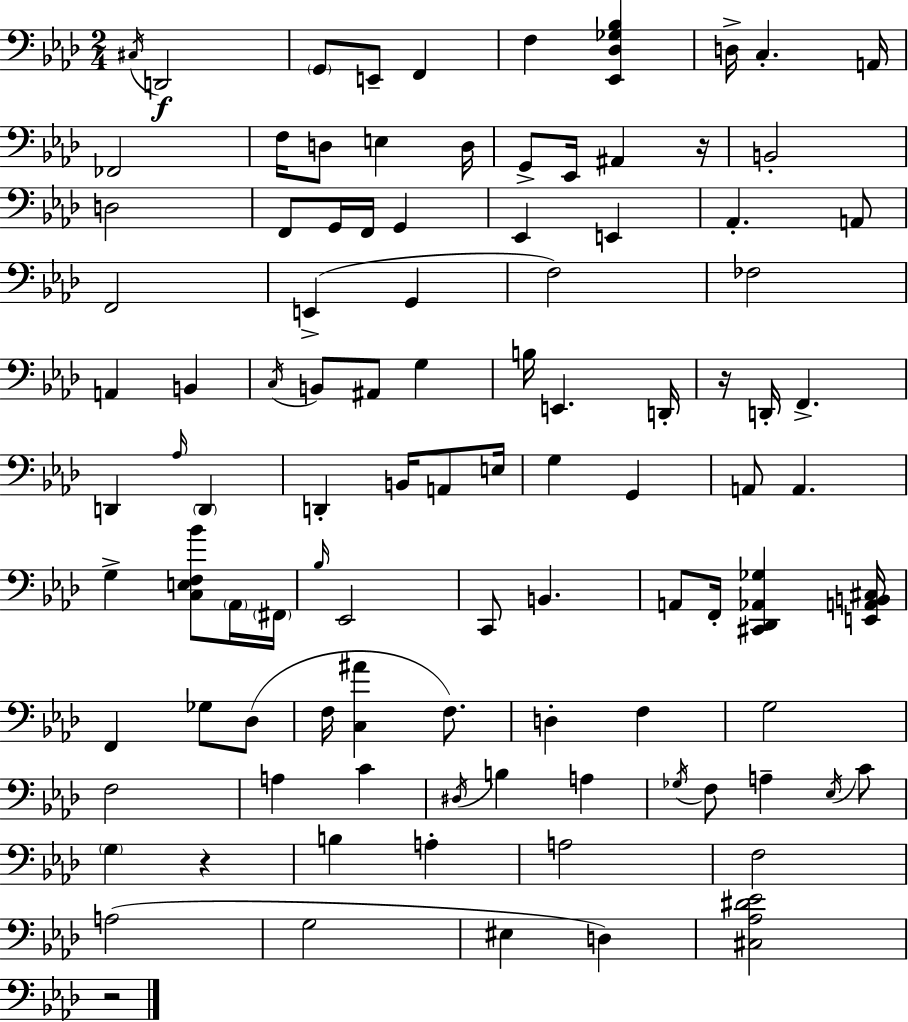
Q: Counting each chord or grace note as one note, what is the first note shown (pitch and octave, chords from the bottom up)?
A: C#3